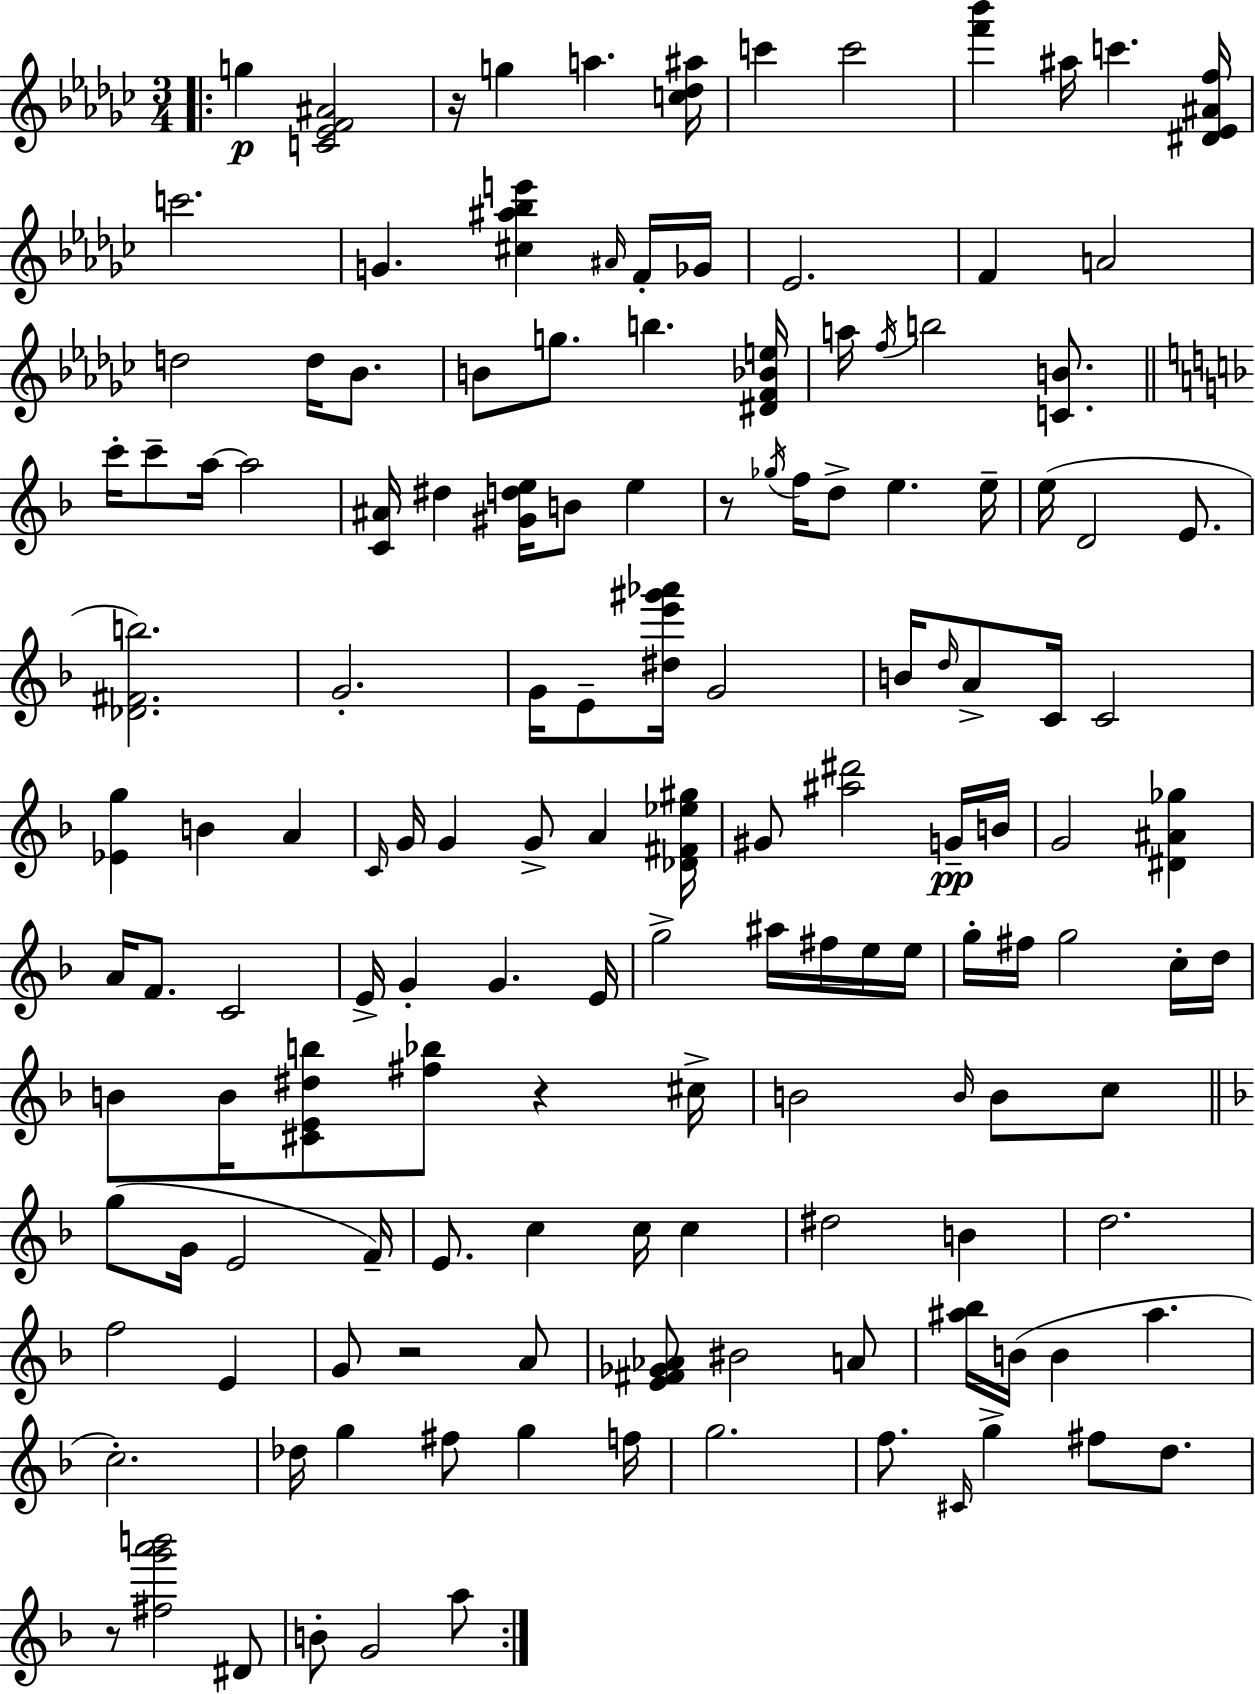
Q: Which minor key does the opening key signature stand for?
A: Eb minor